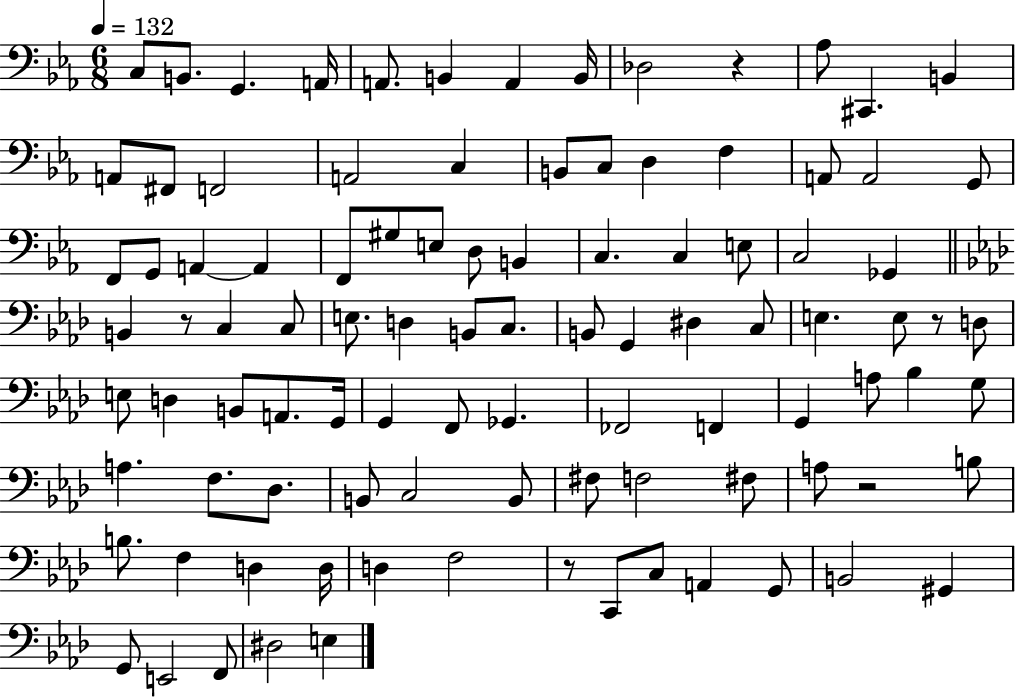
X:1
T:
M:6/8
L:1/8
Q:1/4=132
K:Eb clef=bass
C, =B,,3/2 G,,3 =A,,/2 | =A,,3/2 =B,,2 =A,,2 =B,,/2 | _D,4 z2 | A, ^C,,3 =B,,2 |
=A,, ^F,, =F,,4 | =A,,4 C,2 | =B,, C, D,2 F,2 | =A,, =A,,4 G,, |
F,, G,, =A,,2- =A,,2 | F,, ^G, =E, D, =B,,2 | C,3 C,2 =E, | C,4 _G,,2 ||
K:Fm clef=bass
=B,,2 z C,2 C, | =E,3/2 =D,2 =B,, C,3/2 | =B,, G,,2 ^D,2 C, | =E,3 =E, z =D, |
=E, =D,2 =B,, =A,,3/2 G,,/2 | G,,2 F,, _G,,3 | _F,,4 =F,,2 | G,,2 =A, B,2 G, |
=A,3 F,3/2 D,3/2 | =B,, C,4 =B,, | ^F, =F,4 ^F, | =A, z4 =B, |
=B,3/2 F,2 =D,2 =D,/2 | =D,2 F,4 | z C,, C, =A,,2 G,, | =B,,4 ^G,,2 |
G,, =E,,4 F,, | ^D,4 =E,2 |]